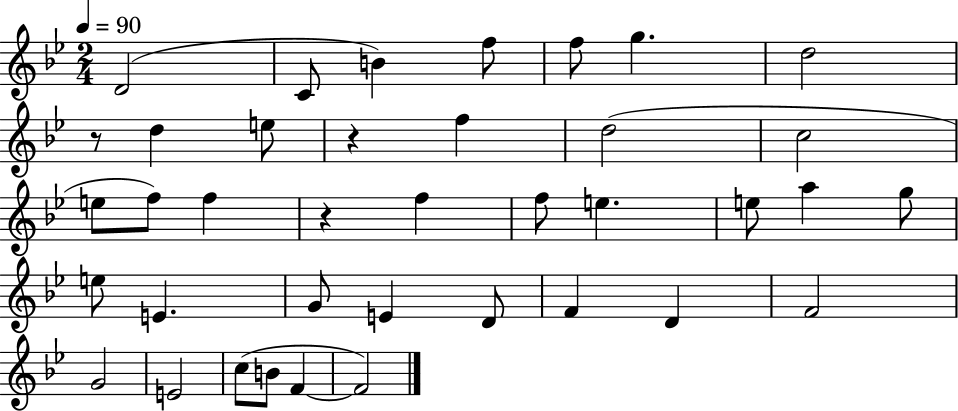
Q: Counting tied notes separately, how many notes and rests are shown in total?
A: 38